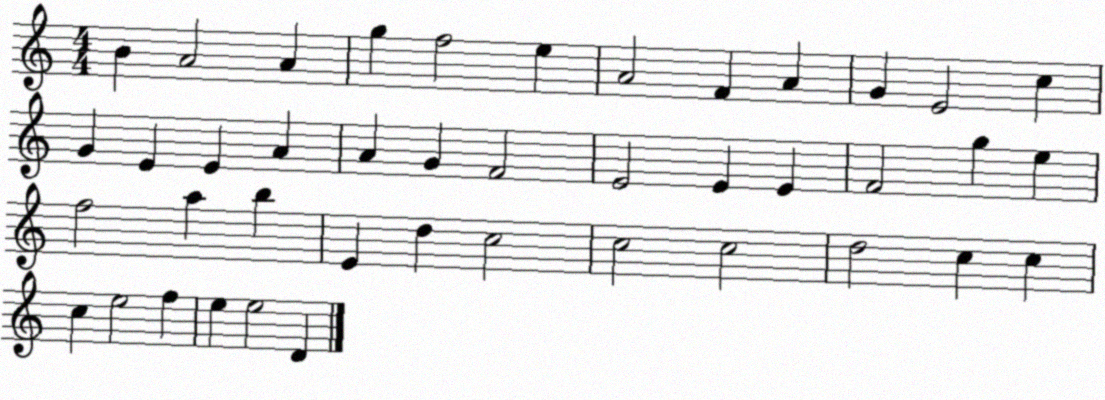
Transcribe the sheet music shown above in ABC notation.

X:1
T:
M:4/4
L:1/8
K:C
B2 A4 A2 | g2 f4 e2 | A4 F2 A2 | G2 E4 c2 |
G2 E2 E2 A2 | A2 G2 F4 | E4 E2 E2 | F4 g2 e2 |
f4 a2 b2 | E2 d2 c4 | c4 c4 | d4 c2 c2 |
c2 e4 f2 | e2 e4 D2 |]